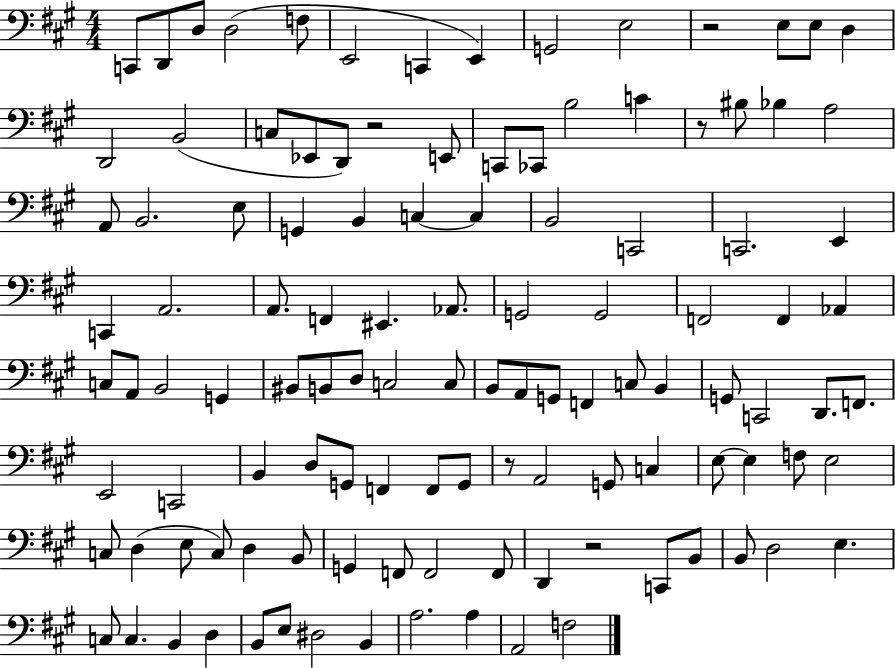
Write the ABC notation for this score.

X:1
T:
M:4/4
L:1/8
K:A clef=bass
=C,, D,, D, (D,4 =F, | E,,4 =C,,2 E,,2) | =G,,4 E,4 | z4 E, E, D,2 |
D,,4 (B,,4 | =C, _E,, D,,) z4 =E,, | =C,, _C,, B,4 =C2 | z ^B, _B,2 A,4 |
A,, B,,6 E, | =G,,2 B,,2 =C,2- =C,2 | B,,4 =C,,4 | =C,,6 E,,2 |
=C,,2 A,,6 | A,,3/2 =F,,2 ^E,,3 _A,,3/2 | =G,,4 =G,,4 | =F,,4 =F,,2 _A,,2 |
=C, A,, B,,4 =G,,2 | ^B,, =B,, D, =C,4 =C, | B,, A,, =G,, =F,,2 =C, B,,2 | =G,, =C,,4 D,,3/2 =F,,3/2 |
E,,4 =C,,4 | B,,2 D, =G,, =F,,2 =F,, =G,, | z A,,4 =G,, =C,2 | E,- E,2 =F, E,4 |
=C, (D,2 E, =C,) D,2 B,, | =G,,2 =F,, =F,,4 =F,, | D,,2 z4 =C,, B,, | B,, D,4 E,3 |
=C, =C,3 B,,2 D,2 | B,, E, ^D,4 B,,2 | A,6 A,2 | A,,4 =F,4 |]